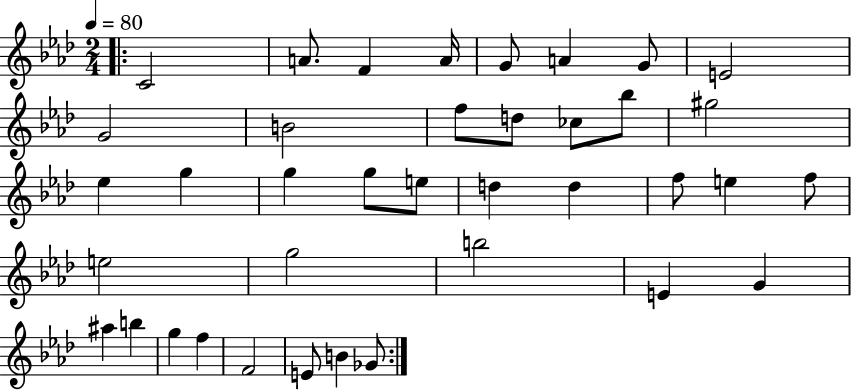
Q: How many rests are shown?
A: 0